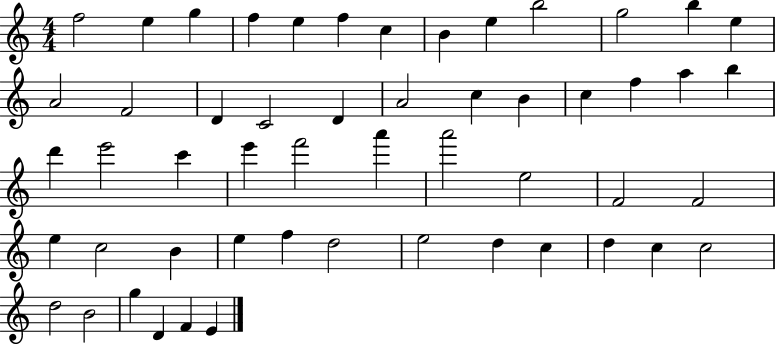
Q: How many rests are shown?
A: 0